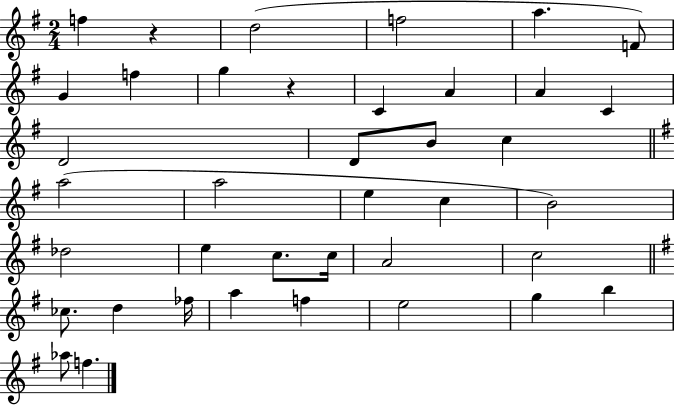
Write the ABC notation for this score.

X:1
T:
M:2/4
L:1/8
K:G
=f2 z2 | (d4 | =f4 | a3 =F) |
G2 =f2 | g2 z2 | C2 A2 | A2 C2 |
D4 | D B c2 ||
K:G
(a4 | a4 | e2 c2 | B4) |
_d4 | e2 c3/2 c/2 | A4 | c4 ||
K:G
_c3/2 d2 _f/2 | a2 =f2 | e4 | g2 b2 |
_a =f3 |]